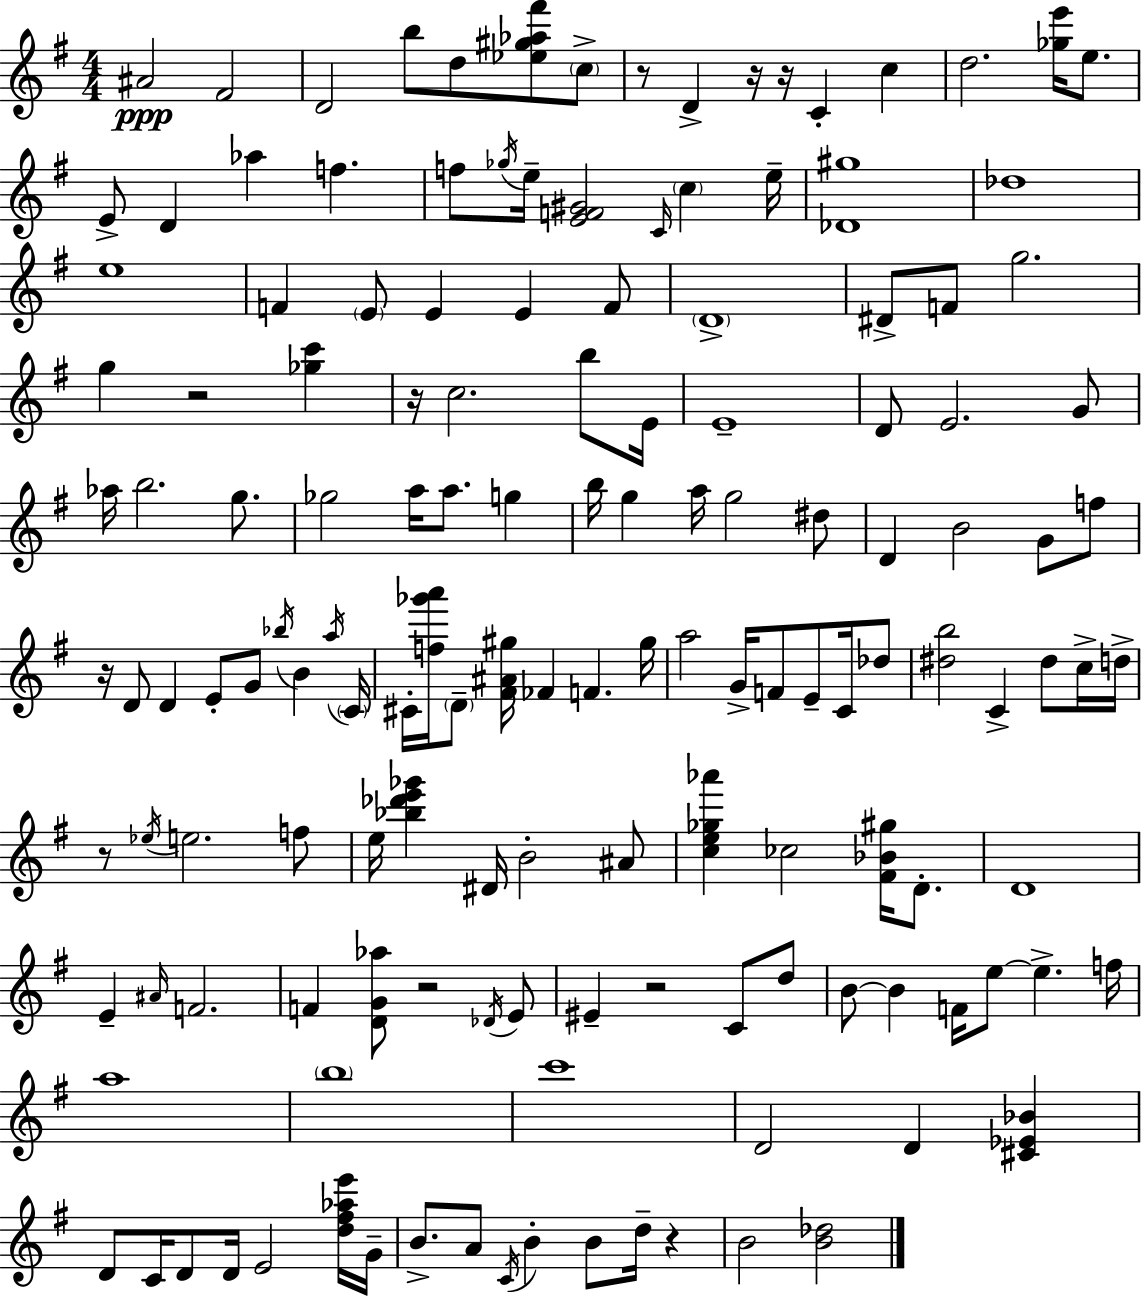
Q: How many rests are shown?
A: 10